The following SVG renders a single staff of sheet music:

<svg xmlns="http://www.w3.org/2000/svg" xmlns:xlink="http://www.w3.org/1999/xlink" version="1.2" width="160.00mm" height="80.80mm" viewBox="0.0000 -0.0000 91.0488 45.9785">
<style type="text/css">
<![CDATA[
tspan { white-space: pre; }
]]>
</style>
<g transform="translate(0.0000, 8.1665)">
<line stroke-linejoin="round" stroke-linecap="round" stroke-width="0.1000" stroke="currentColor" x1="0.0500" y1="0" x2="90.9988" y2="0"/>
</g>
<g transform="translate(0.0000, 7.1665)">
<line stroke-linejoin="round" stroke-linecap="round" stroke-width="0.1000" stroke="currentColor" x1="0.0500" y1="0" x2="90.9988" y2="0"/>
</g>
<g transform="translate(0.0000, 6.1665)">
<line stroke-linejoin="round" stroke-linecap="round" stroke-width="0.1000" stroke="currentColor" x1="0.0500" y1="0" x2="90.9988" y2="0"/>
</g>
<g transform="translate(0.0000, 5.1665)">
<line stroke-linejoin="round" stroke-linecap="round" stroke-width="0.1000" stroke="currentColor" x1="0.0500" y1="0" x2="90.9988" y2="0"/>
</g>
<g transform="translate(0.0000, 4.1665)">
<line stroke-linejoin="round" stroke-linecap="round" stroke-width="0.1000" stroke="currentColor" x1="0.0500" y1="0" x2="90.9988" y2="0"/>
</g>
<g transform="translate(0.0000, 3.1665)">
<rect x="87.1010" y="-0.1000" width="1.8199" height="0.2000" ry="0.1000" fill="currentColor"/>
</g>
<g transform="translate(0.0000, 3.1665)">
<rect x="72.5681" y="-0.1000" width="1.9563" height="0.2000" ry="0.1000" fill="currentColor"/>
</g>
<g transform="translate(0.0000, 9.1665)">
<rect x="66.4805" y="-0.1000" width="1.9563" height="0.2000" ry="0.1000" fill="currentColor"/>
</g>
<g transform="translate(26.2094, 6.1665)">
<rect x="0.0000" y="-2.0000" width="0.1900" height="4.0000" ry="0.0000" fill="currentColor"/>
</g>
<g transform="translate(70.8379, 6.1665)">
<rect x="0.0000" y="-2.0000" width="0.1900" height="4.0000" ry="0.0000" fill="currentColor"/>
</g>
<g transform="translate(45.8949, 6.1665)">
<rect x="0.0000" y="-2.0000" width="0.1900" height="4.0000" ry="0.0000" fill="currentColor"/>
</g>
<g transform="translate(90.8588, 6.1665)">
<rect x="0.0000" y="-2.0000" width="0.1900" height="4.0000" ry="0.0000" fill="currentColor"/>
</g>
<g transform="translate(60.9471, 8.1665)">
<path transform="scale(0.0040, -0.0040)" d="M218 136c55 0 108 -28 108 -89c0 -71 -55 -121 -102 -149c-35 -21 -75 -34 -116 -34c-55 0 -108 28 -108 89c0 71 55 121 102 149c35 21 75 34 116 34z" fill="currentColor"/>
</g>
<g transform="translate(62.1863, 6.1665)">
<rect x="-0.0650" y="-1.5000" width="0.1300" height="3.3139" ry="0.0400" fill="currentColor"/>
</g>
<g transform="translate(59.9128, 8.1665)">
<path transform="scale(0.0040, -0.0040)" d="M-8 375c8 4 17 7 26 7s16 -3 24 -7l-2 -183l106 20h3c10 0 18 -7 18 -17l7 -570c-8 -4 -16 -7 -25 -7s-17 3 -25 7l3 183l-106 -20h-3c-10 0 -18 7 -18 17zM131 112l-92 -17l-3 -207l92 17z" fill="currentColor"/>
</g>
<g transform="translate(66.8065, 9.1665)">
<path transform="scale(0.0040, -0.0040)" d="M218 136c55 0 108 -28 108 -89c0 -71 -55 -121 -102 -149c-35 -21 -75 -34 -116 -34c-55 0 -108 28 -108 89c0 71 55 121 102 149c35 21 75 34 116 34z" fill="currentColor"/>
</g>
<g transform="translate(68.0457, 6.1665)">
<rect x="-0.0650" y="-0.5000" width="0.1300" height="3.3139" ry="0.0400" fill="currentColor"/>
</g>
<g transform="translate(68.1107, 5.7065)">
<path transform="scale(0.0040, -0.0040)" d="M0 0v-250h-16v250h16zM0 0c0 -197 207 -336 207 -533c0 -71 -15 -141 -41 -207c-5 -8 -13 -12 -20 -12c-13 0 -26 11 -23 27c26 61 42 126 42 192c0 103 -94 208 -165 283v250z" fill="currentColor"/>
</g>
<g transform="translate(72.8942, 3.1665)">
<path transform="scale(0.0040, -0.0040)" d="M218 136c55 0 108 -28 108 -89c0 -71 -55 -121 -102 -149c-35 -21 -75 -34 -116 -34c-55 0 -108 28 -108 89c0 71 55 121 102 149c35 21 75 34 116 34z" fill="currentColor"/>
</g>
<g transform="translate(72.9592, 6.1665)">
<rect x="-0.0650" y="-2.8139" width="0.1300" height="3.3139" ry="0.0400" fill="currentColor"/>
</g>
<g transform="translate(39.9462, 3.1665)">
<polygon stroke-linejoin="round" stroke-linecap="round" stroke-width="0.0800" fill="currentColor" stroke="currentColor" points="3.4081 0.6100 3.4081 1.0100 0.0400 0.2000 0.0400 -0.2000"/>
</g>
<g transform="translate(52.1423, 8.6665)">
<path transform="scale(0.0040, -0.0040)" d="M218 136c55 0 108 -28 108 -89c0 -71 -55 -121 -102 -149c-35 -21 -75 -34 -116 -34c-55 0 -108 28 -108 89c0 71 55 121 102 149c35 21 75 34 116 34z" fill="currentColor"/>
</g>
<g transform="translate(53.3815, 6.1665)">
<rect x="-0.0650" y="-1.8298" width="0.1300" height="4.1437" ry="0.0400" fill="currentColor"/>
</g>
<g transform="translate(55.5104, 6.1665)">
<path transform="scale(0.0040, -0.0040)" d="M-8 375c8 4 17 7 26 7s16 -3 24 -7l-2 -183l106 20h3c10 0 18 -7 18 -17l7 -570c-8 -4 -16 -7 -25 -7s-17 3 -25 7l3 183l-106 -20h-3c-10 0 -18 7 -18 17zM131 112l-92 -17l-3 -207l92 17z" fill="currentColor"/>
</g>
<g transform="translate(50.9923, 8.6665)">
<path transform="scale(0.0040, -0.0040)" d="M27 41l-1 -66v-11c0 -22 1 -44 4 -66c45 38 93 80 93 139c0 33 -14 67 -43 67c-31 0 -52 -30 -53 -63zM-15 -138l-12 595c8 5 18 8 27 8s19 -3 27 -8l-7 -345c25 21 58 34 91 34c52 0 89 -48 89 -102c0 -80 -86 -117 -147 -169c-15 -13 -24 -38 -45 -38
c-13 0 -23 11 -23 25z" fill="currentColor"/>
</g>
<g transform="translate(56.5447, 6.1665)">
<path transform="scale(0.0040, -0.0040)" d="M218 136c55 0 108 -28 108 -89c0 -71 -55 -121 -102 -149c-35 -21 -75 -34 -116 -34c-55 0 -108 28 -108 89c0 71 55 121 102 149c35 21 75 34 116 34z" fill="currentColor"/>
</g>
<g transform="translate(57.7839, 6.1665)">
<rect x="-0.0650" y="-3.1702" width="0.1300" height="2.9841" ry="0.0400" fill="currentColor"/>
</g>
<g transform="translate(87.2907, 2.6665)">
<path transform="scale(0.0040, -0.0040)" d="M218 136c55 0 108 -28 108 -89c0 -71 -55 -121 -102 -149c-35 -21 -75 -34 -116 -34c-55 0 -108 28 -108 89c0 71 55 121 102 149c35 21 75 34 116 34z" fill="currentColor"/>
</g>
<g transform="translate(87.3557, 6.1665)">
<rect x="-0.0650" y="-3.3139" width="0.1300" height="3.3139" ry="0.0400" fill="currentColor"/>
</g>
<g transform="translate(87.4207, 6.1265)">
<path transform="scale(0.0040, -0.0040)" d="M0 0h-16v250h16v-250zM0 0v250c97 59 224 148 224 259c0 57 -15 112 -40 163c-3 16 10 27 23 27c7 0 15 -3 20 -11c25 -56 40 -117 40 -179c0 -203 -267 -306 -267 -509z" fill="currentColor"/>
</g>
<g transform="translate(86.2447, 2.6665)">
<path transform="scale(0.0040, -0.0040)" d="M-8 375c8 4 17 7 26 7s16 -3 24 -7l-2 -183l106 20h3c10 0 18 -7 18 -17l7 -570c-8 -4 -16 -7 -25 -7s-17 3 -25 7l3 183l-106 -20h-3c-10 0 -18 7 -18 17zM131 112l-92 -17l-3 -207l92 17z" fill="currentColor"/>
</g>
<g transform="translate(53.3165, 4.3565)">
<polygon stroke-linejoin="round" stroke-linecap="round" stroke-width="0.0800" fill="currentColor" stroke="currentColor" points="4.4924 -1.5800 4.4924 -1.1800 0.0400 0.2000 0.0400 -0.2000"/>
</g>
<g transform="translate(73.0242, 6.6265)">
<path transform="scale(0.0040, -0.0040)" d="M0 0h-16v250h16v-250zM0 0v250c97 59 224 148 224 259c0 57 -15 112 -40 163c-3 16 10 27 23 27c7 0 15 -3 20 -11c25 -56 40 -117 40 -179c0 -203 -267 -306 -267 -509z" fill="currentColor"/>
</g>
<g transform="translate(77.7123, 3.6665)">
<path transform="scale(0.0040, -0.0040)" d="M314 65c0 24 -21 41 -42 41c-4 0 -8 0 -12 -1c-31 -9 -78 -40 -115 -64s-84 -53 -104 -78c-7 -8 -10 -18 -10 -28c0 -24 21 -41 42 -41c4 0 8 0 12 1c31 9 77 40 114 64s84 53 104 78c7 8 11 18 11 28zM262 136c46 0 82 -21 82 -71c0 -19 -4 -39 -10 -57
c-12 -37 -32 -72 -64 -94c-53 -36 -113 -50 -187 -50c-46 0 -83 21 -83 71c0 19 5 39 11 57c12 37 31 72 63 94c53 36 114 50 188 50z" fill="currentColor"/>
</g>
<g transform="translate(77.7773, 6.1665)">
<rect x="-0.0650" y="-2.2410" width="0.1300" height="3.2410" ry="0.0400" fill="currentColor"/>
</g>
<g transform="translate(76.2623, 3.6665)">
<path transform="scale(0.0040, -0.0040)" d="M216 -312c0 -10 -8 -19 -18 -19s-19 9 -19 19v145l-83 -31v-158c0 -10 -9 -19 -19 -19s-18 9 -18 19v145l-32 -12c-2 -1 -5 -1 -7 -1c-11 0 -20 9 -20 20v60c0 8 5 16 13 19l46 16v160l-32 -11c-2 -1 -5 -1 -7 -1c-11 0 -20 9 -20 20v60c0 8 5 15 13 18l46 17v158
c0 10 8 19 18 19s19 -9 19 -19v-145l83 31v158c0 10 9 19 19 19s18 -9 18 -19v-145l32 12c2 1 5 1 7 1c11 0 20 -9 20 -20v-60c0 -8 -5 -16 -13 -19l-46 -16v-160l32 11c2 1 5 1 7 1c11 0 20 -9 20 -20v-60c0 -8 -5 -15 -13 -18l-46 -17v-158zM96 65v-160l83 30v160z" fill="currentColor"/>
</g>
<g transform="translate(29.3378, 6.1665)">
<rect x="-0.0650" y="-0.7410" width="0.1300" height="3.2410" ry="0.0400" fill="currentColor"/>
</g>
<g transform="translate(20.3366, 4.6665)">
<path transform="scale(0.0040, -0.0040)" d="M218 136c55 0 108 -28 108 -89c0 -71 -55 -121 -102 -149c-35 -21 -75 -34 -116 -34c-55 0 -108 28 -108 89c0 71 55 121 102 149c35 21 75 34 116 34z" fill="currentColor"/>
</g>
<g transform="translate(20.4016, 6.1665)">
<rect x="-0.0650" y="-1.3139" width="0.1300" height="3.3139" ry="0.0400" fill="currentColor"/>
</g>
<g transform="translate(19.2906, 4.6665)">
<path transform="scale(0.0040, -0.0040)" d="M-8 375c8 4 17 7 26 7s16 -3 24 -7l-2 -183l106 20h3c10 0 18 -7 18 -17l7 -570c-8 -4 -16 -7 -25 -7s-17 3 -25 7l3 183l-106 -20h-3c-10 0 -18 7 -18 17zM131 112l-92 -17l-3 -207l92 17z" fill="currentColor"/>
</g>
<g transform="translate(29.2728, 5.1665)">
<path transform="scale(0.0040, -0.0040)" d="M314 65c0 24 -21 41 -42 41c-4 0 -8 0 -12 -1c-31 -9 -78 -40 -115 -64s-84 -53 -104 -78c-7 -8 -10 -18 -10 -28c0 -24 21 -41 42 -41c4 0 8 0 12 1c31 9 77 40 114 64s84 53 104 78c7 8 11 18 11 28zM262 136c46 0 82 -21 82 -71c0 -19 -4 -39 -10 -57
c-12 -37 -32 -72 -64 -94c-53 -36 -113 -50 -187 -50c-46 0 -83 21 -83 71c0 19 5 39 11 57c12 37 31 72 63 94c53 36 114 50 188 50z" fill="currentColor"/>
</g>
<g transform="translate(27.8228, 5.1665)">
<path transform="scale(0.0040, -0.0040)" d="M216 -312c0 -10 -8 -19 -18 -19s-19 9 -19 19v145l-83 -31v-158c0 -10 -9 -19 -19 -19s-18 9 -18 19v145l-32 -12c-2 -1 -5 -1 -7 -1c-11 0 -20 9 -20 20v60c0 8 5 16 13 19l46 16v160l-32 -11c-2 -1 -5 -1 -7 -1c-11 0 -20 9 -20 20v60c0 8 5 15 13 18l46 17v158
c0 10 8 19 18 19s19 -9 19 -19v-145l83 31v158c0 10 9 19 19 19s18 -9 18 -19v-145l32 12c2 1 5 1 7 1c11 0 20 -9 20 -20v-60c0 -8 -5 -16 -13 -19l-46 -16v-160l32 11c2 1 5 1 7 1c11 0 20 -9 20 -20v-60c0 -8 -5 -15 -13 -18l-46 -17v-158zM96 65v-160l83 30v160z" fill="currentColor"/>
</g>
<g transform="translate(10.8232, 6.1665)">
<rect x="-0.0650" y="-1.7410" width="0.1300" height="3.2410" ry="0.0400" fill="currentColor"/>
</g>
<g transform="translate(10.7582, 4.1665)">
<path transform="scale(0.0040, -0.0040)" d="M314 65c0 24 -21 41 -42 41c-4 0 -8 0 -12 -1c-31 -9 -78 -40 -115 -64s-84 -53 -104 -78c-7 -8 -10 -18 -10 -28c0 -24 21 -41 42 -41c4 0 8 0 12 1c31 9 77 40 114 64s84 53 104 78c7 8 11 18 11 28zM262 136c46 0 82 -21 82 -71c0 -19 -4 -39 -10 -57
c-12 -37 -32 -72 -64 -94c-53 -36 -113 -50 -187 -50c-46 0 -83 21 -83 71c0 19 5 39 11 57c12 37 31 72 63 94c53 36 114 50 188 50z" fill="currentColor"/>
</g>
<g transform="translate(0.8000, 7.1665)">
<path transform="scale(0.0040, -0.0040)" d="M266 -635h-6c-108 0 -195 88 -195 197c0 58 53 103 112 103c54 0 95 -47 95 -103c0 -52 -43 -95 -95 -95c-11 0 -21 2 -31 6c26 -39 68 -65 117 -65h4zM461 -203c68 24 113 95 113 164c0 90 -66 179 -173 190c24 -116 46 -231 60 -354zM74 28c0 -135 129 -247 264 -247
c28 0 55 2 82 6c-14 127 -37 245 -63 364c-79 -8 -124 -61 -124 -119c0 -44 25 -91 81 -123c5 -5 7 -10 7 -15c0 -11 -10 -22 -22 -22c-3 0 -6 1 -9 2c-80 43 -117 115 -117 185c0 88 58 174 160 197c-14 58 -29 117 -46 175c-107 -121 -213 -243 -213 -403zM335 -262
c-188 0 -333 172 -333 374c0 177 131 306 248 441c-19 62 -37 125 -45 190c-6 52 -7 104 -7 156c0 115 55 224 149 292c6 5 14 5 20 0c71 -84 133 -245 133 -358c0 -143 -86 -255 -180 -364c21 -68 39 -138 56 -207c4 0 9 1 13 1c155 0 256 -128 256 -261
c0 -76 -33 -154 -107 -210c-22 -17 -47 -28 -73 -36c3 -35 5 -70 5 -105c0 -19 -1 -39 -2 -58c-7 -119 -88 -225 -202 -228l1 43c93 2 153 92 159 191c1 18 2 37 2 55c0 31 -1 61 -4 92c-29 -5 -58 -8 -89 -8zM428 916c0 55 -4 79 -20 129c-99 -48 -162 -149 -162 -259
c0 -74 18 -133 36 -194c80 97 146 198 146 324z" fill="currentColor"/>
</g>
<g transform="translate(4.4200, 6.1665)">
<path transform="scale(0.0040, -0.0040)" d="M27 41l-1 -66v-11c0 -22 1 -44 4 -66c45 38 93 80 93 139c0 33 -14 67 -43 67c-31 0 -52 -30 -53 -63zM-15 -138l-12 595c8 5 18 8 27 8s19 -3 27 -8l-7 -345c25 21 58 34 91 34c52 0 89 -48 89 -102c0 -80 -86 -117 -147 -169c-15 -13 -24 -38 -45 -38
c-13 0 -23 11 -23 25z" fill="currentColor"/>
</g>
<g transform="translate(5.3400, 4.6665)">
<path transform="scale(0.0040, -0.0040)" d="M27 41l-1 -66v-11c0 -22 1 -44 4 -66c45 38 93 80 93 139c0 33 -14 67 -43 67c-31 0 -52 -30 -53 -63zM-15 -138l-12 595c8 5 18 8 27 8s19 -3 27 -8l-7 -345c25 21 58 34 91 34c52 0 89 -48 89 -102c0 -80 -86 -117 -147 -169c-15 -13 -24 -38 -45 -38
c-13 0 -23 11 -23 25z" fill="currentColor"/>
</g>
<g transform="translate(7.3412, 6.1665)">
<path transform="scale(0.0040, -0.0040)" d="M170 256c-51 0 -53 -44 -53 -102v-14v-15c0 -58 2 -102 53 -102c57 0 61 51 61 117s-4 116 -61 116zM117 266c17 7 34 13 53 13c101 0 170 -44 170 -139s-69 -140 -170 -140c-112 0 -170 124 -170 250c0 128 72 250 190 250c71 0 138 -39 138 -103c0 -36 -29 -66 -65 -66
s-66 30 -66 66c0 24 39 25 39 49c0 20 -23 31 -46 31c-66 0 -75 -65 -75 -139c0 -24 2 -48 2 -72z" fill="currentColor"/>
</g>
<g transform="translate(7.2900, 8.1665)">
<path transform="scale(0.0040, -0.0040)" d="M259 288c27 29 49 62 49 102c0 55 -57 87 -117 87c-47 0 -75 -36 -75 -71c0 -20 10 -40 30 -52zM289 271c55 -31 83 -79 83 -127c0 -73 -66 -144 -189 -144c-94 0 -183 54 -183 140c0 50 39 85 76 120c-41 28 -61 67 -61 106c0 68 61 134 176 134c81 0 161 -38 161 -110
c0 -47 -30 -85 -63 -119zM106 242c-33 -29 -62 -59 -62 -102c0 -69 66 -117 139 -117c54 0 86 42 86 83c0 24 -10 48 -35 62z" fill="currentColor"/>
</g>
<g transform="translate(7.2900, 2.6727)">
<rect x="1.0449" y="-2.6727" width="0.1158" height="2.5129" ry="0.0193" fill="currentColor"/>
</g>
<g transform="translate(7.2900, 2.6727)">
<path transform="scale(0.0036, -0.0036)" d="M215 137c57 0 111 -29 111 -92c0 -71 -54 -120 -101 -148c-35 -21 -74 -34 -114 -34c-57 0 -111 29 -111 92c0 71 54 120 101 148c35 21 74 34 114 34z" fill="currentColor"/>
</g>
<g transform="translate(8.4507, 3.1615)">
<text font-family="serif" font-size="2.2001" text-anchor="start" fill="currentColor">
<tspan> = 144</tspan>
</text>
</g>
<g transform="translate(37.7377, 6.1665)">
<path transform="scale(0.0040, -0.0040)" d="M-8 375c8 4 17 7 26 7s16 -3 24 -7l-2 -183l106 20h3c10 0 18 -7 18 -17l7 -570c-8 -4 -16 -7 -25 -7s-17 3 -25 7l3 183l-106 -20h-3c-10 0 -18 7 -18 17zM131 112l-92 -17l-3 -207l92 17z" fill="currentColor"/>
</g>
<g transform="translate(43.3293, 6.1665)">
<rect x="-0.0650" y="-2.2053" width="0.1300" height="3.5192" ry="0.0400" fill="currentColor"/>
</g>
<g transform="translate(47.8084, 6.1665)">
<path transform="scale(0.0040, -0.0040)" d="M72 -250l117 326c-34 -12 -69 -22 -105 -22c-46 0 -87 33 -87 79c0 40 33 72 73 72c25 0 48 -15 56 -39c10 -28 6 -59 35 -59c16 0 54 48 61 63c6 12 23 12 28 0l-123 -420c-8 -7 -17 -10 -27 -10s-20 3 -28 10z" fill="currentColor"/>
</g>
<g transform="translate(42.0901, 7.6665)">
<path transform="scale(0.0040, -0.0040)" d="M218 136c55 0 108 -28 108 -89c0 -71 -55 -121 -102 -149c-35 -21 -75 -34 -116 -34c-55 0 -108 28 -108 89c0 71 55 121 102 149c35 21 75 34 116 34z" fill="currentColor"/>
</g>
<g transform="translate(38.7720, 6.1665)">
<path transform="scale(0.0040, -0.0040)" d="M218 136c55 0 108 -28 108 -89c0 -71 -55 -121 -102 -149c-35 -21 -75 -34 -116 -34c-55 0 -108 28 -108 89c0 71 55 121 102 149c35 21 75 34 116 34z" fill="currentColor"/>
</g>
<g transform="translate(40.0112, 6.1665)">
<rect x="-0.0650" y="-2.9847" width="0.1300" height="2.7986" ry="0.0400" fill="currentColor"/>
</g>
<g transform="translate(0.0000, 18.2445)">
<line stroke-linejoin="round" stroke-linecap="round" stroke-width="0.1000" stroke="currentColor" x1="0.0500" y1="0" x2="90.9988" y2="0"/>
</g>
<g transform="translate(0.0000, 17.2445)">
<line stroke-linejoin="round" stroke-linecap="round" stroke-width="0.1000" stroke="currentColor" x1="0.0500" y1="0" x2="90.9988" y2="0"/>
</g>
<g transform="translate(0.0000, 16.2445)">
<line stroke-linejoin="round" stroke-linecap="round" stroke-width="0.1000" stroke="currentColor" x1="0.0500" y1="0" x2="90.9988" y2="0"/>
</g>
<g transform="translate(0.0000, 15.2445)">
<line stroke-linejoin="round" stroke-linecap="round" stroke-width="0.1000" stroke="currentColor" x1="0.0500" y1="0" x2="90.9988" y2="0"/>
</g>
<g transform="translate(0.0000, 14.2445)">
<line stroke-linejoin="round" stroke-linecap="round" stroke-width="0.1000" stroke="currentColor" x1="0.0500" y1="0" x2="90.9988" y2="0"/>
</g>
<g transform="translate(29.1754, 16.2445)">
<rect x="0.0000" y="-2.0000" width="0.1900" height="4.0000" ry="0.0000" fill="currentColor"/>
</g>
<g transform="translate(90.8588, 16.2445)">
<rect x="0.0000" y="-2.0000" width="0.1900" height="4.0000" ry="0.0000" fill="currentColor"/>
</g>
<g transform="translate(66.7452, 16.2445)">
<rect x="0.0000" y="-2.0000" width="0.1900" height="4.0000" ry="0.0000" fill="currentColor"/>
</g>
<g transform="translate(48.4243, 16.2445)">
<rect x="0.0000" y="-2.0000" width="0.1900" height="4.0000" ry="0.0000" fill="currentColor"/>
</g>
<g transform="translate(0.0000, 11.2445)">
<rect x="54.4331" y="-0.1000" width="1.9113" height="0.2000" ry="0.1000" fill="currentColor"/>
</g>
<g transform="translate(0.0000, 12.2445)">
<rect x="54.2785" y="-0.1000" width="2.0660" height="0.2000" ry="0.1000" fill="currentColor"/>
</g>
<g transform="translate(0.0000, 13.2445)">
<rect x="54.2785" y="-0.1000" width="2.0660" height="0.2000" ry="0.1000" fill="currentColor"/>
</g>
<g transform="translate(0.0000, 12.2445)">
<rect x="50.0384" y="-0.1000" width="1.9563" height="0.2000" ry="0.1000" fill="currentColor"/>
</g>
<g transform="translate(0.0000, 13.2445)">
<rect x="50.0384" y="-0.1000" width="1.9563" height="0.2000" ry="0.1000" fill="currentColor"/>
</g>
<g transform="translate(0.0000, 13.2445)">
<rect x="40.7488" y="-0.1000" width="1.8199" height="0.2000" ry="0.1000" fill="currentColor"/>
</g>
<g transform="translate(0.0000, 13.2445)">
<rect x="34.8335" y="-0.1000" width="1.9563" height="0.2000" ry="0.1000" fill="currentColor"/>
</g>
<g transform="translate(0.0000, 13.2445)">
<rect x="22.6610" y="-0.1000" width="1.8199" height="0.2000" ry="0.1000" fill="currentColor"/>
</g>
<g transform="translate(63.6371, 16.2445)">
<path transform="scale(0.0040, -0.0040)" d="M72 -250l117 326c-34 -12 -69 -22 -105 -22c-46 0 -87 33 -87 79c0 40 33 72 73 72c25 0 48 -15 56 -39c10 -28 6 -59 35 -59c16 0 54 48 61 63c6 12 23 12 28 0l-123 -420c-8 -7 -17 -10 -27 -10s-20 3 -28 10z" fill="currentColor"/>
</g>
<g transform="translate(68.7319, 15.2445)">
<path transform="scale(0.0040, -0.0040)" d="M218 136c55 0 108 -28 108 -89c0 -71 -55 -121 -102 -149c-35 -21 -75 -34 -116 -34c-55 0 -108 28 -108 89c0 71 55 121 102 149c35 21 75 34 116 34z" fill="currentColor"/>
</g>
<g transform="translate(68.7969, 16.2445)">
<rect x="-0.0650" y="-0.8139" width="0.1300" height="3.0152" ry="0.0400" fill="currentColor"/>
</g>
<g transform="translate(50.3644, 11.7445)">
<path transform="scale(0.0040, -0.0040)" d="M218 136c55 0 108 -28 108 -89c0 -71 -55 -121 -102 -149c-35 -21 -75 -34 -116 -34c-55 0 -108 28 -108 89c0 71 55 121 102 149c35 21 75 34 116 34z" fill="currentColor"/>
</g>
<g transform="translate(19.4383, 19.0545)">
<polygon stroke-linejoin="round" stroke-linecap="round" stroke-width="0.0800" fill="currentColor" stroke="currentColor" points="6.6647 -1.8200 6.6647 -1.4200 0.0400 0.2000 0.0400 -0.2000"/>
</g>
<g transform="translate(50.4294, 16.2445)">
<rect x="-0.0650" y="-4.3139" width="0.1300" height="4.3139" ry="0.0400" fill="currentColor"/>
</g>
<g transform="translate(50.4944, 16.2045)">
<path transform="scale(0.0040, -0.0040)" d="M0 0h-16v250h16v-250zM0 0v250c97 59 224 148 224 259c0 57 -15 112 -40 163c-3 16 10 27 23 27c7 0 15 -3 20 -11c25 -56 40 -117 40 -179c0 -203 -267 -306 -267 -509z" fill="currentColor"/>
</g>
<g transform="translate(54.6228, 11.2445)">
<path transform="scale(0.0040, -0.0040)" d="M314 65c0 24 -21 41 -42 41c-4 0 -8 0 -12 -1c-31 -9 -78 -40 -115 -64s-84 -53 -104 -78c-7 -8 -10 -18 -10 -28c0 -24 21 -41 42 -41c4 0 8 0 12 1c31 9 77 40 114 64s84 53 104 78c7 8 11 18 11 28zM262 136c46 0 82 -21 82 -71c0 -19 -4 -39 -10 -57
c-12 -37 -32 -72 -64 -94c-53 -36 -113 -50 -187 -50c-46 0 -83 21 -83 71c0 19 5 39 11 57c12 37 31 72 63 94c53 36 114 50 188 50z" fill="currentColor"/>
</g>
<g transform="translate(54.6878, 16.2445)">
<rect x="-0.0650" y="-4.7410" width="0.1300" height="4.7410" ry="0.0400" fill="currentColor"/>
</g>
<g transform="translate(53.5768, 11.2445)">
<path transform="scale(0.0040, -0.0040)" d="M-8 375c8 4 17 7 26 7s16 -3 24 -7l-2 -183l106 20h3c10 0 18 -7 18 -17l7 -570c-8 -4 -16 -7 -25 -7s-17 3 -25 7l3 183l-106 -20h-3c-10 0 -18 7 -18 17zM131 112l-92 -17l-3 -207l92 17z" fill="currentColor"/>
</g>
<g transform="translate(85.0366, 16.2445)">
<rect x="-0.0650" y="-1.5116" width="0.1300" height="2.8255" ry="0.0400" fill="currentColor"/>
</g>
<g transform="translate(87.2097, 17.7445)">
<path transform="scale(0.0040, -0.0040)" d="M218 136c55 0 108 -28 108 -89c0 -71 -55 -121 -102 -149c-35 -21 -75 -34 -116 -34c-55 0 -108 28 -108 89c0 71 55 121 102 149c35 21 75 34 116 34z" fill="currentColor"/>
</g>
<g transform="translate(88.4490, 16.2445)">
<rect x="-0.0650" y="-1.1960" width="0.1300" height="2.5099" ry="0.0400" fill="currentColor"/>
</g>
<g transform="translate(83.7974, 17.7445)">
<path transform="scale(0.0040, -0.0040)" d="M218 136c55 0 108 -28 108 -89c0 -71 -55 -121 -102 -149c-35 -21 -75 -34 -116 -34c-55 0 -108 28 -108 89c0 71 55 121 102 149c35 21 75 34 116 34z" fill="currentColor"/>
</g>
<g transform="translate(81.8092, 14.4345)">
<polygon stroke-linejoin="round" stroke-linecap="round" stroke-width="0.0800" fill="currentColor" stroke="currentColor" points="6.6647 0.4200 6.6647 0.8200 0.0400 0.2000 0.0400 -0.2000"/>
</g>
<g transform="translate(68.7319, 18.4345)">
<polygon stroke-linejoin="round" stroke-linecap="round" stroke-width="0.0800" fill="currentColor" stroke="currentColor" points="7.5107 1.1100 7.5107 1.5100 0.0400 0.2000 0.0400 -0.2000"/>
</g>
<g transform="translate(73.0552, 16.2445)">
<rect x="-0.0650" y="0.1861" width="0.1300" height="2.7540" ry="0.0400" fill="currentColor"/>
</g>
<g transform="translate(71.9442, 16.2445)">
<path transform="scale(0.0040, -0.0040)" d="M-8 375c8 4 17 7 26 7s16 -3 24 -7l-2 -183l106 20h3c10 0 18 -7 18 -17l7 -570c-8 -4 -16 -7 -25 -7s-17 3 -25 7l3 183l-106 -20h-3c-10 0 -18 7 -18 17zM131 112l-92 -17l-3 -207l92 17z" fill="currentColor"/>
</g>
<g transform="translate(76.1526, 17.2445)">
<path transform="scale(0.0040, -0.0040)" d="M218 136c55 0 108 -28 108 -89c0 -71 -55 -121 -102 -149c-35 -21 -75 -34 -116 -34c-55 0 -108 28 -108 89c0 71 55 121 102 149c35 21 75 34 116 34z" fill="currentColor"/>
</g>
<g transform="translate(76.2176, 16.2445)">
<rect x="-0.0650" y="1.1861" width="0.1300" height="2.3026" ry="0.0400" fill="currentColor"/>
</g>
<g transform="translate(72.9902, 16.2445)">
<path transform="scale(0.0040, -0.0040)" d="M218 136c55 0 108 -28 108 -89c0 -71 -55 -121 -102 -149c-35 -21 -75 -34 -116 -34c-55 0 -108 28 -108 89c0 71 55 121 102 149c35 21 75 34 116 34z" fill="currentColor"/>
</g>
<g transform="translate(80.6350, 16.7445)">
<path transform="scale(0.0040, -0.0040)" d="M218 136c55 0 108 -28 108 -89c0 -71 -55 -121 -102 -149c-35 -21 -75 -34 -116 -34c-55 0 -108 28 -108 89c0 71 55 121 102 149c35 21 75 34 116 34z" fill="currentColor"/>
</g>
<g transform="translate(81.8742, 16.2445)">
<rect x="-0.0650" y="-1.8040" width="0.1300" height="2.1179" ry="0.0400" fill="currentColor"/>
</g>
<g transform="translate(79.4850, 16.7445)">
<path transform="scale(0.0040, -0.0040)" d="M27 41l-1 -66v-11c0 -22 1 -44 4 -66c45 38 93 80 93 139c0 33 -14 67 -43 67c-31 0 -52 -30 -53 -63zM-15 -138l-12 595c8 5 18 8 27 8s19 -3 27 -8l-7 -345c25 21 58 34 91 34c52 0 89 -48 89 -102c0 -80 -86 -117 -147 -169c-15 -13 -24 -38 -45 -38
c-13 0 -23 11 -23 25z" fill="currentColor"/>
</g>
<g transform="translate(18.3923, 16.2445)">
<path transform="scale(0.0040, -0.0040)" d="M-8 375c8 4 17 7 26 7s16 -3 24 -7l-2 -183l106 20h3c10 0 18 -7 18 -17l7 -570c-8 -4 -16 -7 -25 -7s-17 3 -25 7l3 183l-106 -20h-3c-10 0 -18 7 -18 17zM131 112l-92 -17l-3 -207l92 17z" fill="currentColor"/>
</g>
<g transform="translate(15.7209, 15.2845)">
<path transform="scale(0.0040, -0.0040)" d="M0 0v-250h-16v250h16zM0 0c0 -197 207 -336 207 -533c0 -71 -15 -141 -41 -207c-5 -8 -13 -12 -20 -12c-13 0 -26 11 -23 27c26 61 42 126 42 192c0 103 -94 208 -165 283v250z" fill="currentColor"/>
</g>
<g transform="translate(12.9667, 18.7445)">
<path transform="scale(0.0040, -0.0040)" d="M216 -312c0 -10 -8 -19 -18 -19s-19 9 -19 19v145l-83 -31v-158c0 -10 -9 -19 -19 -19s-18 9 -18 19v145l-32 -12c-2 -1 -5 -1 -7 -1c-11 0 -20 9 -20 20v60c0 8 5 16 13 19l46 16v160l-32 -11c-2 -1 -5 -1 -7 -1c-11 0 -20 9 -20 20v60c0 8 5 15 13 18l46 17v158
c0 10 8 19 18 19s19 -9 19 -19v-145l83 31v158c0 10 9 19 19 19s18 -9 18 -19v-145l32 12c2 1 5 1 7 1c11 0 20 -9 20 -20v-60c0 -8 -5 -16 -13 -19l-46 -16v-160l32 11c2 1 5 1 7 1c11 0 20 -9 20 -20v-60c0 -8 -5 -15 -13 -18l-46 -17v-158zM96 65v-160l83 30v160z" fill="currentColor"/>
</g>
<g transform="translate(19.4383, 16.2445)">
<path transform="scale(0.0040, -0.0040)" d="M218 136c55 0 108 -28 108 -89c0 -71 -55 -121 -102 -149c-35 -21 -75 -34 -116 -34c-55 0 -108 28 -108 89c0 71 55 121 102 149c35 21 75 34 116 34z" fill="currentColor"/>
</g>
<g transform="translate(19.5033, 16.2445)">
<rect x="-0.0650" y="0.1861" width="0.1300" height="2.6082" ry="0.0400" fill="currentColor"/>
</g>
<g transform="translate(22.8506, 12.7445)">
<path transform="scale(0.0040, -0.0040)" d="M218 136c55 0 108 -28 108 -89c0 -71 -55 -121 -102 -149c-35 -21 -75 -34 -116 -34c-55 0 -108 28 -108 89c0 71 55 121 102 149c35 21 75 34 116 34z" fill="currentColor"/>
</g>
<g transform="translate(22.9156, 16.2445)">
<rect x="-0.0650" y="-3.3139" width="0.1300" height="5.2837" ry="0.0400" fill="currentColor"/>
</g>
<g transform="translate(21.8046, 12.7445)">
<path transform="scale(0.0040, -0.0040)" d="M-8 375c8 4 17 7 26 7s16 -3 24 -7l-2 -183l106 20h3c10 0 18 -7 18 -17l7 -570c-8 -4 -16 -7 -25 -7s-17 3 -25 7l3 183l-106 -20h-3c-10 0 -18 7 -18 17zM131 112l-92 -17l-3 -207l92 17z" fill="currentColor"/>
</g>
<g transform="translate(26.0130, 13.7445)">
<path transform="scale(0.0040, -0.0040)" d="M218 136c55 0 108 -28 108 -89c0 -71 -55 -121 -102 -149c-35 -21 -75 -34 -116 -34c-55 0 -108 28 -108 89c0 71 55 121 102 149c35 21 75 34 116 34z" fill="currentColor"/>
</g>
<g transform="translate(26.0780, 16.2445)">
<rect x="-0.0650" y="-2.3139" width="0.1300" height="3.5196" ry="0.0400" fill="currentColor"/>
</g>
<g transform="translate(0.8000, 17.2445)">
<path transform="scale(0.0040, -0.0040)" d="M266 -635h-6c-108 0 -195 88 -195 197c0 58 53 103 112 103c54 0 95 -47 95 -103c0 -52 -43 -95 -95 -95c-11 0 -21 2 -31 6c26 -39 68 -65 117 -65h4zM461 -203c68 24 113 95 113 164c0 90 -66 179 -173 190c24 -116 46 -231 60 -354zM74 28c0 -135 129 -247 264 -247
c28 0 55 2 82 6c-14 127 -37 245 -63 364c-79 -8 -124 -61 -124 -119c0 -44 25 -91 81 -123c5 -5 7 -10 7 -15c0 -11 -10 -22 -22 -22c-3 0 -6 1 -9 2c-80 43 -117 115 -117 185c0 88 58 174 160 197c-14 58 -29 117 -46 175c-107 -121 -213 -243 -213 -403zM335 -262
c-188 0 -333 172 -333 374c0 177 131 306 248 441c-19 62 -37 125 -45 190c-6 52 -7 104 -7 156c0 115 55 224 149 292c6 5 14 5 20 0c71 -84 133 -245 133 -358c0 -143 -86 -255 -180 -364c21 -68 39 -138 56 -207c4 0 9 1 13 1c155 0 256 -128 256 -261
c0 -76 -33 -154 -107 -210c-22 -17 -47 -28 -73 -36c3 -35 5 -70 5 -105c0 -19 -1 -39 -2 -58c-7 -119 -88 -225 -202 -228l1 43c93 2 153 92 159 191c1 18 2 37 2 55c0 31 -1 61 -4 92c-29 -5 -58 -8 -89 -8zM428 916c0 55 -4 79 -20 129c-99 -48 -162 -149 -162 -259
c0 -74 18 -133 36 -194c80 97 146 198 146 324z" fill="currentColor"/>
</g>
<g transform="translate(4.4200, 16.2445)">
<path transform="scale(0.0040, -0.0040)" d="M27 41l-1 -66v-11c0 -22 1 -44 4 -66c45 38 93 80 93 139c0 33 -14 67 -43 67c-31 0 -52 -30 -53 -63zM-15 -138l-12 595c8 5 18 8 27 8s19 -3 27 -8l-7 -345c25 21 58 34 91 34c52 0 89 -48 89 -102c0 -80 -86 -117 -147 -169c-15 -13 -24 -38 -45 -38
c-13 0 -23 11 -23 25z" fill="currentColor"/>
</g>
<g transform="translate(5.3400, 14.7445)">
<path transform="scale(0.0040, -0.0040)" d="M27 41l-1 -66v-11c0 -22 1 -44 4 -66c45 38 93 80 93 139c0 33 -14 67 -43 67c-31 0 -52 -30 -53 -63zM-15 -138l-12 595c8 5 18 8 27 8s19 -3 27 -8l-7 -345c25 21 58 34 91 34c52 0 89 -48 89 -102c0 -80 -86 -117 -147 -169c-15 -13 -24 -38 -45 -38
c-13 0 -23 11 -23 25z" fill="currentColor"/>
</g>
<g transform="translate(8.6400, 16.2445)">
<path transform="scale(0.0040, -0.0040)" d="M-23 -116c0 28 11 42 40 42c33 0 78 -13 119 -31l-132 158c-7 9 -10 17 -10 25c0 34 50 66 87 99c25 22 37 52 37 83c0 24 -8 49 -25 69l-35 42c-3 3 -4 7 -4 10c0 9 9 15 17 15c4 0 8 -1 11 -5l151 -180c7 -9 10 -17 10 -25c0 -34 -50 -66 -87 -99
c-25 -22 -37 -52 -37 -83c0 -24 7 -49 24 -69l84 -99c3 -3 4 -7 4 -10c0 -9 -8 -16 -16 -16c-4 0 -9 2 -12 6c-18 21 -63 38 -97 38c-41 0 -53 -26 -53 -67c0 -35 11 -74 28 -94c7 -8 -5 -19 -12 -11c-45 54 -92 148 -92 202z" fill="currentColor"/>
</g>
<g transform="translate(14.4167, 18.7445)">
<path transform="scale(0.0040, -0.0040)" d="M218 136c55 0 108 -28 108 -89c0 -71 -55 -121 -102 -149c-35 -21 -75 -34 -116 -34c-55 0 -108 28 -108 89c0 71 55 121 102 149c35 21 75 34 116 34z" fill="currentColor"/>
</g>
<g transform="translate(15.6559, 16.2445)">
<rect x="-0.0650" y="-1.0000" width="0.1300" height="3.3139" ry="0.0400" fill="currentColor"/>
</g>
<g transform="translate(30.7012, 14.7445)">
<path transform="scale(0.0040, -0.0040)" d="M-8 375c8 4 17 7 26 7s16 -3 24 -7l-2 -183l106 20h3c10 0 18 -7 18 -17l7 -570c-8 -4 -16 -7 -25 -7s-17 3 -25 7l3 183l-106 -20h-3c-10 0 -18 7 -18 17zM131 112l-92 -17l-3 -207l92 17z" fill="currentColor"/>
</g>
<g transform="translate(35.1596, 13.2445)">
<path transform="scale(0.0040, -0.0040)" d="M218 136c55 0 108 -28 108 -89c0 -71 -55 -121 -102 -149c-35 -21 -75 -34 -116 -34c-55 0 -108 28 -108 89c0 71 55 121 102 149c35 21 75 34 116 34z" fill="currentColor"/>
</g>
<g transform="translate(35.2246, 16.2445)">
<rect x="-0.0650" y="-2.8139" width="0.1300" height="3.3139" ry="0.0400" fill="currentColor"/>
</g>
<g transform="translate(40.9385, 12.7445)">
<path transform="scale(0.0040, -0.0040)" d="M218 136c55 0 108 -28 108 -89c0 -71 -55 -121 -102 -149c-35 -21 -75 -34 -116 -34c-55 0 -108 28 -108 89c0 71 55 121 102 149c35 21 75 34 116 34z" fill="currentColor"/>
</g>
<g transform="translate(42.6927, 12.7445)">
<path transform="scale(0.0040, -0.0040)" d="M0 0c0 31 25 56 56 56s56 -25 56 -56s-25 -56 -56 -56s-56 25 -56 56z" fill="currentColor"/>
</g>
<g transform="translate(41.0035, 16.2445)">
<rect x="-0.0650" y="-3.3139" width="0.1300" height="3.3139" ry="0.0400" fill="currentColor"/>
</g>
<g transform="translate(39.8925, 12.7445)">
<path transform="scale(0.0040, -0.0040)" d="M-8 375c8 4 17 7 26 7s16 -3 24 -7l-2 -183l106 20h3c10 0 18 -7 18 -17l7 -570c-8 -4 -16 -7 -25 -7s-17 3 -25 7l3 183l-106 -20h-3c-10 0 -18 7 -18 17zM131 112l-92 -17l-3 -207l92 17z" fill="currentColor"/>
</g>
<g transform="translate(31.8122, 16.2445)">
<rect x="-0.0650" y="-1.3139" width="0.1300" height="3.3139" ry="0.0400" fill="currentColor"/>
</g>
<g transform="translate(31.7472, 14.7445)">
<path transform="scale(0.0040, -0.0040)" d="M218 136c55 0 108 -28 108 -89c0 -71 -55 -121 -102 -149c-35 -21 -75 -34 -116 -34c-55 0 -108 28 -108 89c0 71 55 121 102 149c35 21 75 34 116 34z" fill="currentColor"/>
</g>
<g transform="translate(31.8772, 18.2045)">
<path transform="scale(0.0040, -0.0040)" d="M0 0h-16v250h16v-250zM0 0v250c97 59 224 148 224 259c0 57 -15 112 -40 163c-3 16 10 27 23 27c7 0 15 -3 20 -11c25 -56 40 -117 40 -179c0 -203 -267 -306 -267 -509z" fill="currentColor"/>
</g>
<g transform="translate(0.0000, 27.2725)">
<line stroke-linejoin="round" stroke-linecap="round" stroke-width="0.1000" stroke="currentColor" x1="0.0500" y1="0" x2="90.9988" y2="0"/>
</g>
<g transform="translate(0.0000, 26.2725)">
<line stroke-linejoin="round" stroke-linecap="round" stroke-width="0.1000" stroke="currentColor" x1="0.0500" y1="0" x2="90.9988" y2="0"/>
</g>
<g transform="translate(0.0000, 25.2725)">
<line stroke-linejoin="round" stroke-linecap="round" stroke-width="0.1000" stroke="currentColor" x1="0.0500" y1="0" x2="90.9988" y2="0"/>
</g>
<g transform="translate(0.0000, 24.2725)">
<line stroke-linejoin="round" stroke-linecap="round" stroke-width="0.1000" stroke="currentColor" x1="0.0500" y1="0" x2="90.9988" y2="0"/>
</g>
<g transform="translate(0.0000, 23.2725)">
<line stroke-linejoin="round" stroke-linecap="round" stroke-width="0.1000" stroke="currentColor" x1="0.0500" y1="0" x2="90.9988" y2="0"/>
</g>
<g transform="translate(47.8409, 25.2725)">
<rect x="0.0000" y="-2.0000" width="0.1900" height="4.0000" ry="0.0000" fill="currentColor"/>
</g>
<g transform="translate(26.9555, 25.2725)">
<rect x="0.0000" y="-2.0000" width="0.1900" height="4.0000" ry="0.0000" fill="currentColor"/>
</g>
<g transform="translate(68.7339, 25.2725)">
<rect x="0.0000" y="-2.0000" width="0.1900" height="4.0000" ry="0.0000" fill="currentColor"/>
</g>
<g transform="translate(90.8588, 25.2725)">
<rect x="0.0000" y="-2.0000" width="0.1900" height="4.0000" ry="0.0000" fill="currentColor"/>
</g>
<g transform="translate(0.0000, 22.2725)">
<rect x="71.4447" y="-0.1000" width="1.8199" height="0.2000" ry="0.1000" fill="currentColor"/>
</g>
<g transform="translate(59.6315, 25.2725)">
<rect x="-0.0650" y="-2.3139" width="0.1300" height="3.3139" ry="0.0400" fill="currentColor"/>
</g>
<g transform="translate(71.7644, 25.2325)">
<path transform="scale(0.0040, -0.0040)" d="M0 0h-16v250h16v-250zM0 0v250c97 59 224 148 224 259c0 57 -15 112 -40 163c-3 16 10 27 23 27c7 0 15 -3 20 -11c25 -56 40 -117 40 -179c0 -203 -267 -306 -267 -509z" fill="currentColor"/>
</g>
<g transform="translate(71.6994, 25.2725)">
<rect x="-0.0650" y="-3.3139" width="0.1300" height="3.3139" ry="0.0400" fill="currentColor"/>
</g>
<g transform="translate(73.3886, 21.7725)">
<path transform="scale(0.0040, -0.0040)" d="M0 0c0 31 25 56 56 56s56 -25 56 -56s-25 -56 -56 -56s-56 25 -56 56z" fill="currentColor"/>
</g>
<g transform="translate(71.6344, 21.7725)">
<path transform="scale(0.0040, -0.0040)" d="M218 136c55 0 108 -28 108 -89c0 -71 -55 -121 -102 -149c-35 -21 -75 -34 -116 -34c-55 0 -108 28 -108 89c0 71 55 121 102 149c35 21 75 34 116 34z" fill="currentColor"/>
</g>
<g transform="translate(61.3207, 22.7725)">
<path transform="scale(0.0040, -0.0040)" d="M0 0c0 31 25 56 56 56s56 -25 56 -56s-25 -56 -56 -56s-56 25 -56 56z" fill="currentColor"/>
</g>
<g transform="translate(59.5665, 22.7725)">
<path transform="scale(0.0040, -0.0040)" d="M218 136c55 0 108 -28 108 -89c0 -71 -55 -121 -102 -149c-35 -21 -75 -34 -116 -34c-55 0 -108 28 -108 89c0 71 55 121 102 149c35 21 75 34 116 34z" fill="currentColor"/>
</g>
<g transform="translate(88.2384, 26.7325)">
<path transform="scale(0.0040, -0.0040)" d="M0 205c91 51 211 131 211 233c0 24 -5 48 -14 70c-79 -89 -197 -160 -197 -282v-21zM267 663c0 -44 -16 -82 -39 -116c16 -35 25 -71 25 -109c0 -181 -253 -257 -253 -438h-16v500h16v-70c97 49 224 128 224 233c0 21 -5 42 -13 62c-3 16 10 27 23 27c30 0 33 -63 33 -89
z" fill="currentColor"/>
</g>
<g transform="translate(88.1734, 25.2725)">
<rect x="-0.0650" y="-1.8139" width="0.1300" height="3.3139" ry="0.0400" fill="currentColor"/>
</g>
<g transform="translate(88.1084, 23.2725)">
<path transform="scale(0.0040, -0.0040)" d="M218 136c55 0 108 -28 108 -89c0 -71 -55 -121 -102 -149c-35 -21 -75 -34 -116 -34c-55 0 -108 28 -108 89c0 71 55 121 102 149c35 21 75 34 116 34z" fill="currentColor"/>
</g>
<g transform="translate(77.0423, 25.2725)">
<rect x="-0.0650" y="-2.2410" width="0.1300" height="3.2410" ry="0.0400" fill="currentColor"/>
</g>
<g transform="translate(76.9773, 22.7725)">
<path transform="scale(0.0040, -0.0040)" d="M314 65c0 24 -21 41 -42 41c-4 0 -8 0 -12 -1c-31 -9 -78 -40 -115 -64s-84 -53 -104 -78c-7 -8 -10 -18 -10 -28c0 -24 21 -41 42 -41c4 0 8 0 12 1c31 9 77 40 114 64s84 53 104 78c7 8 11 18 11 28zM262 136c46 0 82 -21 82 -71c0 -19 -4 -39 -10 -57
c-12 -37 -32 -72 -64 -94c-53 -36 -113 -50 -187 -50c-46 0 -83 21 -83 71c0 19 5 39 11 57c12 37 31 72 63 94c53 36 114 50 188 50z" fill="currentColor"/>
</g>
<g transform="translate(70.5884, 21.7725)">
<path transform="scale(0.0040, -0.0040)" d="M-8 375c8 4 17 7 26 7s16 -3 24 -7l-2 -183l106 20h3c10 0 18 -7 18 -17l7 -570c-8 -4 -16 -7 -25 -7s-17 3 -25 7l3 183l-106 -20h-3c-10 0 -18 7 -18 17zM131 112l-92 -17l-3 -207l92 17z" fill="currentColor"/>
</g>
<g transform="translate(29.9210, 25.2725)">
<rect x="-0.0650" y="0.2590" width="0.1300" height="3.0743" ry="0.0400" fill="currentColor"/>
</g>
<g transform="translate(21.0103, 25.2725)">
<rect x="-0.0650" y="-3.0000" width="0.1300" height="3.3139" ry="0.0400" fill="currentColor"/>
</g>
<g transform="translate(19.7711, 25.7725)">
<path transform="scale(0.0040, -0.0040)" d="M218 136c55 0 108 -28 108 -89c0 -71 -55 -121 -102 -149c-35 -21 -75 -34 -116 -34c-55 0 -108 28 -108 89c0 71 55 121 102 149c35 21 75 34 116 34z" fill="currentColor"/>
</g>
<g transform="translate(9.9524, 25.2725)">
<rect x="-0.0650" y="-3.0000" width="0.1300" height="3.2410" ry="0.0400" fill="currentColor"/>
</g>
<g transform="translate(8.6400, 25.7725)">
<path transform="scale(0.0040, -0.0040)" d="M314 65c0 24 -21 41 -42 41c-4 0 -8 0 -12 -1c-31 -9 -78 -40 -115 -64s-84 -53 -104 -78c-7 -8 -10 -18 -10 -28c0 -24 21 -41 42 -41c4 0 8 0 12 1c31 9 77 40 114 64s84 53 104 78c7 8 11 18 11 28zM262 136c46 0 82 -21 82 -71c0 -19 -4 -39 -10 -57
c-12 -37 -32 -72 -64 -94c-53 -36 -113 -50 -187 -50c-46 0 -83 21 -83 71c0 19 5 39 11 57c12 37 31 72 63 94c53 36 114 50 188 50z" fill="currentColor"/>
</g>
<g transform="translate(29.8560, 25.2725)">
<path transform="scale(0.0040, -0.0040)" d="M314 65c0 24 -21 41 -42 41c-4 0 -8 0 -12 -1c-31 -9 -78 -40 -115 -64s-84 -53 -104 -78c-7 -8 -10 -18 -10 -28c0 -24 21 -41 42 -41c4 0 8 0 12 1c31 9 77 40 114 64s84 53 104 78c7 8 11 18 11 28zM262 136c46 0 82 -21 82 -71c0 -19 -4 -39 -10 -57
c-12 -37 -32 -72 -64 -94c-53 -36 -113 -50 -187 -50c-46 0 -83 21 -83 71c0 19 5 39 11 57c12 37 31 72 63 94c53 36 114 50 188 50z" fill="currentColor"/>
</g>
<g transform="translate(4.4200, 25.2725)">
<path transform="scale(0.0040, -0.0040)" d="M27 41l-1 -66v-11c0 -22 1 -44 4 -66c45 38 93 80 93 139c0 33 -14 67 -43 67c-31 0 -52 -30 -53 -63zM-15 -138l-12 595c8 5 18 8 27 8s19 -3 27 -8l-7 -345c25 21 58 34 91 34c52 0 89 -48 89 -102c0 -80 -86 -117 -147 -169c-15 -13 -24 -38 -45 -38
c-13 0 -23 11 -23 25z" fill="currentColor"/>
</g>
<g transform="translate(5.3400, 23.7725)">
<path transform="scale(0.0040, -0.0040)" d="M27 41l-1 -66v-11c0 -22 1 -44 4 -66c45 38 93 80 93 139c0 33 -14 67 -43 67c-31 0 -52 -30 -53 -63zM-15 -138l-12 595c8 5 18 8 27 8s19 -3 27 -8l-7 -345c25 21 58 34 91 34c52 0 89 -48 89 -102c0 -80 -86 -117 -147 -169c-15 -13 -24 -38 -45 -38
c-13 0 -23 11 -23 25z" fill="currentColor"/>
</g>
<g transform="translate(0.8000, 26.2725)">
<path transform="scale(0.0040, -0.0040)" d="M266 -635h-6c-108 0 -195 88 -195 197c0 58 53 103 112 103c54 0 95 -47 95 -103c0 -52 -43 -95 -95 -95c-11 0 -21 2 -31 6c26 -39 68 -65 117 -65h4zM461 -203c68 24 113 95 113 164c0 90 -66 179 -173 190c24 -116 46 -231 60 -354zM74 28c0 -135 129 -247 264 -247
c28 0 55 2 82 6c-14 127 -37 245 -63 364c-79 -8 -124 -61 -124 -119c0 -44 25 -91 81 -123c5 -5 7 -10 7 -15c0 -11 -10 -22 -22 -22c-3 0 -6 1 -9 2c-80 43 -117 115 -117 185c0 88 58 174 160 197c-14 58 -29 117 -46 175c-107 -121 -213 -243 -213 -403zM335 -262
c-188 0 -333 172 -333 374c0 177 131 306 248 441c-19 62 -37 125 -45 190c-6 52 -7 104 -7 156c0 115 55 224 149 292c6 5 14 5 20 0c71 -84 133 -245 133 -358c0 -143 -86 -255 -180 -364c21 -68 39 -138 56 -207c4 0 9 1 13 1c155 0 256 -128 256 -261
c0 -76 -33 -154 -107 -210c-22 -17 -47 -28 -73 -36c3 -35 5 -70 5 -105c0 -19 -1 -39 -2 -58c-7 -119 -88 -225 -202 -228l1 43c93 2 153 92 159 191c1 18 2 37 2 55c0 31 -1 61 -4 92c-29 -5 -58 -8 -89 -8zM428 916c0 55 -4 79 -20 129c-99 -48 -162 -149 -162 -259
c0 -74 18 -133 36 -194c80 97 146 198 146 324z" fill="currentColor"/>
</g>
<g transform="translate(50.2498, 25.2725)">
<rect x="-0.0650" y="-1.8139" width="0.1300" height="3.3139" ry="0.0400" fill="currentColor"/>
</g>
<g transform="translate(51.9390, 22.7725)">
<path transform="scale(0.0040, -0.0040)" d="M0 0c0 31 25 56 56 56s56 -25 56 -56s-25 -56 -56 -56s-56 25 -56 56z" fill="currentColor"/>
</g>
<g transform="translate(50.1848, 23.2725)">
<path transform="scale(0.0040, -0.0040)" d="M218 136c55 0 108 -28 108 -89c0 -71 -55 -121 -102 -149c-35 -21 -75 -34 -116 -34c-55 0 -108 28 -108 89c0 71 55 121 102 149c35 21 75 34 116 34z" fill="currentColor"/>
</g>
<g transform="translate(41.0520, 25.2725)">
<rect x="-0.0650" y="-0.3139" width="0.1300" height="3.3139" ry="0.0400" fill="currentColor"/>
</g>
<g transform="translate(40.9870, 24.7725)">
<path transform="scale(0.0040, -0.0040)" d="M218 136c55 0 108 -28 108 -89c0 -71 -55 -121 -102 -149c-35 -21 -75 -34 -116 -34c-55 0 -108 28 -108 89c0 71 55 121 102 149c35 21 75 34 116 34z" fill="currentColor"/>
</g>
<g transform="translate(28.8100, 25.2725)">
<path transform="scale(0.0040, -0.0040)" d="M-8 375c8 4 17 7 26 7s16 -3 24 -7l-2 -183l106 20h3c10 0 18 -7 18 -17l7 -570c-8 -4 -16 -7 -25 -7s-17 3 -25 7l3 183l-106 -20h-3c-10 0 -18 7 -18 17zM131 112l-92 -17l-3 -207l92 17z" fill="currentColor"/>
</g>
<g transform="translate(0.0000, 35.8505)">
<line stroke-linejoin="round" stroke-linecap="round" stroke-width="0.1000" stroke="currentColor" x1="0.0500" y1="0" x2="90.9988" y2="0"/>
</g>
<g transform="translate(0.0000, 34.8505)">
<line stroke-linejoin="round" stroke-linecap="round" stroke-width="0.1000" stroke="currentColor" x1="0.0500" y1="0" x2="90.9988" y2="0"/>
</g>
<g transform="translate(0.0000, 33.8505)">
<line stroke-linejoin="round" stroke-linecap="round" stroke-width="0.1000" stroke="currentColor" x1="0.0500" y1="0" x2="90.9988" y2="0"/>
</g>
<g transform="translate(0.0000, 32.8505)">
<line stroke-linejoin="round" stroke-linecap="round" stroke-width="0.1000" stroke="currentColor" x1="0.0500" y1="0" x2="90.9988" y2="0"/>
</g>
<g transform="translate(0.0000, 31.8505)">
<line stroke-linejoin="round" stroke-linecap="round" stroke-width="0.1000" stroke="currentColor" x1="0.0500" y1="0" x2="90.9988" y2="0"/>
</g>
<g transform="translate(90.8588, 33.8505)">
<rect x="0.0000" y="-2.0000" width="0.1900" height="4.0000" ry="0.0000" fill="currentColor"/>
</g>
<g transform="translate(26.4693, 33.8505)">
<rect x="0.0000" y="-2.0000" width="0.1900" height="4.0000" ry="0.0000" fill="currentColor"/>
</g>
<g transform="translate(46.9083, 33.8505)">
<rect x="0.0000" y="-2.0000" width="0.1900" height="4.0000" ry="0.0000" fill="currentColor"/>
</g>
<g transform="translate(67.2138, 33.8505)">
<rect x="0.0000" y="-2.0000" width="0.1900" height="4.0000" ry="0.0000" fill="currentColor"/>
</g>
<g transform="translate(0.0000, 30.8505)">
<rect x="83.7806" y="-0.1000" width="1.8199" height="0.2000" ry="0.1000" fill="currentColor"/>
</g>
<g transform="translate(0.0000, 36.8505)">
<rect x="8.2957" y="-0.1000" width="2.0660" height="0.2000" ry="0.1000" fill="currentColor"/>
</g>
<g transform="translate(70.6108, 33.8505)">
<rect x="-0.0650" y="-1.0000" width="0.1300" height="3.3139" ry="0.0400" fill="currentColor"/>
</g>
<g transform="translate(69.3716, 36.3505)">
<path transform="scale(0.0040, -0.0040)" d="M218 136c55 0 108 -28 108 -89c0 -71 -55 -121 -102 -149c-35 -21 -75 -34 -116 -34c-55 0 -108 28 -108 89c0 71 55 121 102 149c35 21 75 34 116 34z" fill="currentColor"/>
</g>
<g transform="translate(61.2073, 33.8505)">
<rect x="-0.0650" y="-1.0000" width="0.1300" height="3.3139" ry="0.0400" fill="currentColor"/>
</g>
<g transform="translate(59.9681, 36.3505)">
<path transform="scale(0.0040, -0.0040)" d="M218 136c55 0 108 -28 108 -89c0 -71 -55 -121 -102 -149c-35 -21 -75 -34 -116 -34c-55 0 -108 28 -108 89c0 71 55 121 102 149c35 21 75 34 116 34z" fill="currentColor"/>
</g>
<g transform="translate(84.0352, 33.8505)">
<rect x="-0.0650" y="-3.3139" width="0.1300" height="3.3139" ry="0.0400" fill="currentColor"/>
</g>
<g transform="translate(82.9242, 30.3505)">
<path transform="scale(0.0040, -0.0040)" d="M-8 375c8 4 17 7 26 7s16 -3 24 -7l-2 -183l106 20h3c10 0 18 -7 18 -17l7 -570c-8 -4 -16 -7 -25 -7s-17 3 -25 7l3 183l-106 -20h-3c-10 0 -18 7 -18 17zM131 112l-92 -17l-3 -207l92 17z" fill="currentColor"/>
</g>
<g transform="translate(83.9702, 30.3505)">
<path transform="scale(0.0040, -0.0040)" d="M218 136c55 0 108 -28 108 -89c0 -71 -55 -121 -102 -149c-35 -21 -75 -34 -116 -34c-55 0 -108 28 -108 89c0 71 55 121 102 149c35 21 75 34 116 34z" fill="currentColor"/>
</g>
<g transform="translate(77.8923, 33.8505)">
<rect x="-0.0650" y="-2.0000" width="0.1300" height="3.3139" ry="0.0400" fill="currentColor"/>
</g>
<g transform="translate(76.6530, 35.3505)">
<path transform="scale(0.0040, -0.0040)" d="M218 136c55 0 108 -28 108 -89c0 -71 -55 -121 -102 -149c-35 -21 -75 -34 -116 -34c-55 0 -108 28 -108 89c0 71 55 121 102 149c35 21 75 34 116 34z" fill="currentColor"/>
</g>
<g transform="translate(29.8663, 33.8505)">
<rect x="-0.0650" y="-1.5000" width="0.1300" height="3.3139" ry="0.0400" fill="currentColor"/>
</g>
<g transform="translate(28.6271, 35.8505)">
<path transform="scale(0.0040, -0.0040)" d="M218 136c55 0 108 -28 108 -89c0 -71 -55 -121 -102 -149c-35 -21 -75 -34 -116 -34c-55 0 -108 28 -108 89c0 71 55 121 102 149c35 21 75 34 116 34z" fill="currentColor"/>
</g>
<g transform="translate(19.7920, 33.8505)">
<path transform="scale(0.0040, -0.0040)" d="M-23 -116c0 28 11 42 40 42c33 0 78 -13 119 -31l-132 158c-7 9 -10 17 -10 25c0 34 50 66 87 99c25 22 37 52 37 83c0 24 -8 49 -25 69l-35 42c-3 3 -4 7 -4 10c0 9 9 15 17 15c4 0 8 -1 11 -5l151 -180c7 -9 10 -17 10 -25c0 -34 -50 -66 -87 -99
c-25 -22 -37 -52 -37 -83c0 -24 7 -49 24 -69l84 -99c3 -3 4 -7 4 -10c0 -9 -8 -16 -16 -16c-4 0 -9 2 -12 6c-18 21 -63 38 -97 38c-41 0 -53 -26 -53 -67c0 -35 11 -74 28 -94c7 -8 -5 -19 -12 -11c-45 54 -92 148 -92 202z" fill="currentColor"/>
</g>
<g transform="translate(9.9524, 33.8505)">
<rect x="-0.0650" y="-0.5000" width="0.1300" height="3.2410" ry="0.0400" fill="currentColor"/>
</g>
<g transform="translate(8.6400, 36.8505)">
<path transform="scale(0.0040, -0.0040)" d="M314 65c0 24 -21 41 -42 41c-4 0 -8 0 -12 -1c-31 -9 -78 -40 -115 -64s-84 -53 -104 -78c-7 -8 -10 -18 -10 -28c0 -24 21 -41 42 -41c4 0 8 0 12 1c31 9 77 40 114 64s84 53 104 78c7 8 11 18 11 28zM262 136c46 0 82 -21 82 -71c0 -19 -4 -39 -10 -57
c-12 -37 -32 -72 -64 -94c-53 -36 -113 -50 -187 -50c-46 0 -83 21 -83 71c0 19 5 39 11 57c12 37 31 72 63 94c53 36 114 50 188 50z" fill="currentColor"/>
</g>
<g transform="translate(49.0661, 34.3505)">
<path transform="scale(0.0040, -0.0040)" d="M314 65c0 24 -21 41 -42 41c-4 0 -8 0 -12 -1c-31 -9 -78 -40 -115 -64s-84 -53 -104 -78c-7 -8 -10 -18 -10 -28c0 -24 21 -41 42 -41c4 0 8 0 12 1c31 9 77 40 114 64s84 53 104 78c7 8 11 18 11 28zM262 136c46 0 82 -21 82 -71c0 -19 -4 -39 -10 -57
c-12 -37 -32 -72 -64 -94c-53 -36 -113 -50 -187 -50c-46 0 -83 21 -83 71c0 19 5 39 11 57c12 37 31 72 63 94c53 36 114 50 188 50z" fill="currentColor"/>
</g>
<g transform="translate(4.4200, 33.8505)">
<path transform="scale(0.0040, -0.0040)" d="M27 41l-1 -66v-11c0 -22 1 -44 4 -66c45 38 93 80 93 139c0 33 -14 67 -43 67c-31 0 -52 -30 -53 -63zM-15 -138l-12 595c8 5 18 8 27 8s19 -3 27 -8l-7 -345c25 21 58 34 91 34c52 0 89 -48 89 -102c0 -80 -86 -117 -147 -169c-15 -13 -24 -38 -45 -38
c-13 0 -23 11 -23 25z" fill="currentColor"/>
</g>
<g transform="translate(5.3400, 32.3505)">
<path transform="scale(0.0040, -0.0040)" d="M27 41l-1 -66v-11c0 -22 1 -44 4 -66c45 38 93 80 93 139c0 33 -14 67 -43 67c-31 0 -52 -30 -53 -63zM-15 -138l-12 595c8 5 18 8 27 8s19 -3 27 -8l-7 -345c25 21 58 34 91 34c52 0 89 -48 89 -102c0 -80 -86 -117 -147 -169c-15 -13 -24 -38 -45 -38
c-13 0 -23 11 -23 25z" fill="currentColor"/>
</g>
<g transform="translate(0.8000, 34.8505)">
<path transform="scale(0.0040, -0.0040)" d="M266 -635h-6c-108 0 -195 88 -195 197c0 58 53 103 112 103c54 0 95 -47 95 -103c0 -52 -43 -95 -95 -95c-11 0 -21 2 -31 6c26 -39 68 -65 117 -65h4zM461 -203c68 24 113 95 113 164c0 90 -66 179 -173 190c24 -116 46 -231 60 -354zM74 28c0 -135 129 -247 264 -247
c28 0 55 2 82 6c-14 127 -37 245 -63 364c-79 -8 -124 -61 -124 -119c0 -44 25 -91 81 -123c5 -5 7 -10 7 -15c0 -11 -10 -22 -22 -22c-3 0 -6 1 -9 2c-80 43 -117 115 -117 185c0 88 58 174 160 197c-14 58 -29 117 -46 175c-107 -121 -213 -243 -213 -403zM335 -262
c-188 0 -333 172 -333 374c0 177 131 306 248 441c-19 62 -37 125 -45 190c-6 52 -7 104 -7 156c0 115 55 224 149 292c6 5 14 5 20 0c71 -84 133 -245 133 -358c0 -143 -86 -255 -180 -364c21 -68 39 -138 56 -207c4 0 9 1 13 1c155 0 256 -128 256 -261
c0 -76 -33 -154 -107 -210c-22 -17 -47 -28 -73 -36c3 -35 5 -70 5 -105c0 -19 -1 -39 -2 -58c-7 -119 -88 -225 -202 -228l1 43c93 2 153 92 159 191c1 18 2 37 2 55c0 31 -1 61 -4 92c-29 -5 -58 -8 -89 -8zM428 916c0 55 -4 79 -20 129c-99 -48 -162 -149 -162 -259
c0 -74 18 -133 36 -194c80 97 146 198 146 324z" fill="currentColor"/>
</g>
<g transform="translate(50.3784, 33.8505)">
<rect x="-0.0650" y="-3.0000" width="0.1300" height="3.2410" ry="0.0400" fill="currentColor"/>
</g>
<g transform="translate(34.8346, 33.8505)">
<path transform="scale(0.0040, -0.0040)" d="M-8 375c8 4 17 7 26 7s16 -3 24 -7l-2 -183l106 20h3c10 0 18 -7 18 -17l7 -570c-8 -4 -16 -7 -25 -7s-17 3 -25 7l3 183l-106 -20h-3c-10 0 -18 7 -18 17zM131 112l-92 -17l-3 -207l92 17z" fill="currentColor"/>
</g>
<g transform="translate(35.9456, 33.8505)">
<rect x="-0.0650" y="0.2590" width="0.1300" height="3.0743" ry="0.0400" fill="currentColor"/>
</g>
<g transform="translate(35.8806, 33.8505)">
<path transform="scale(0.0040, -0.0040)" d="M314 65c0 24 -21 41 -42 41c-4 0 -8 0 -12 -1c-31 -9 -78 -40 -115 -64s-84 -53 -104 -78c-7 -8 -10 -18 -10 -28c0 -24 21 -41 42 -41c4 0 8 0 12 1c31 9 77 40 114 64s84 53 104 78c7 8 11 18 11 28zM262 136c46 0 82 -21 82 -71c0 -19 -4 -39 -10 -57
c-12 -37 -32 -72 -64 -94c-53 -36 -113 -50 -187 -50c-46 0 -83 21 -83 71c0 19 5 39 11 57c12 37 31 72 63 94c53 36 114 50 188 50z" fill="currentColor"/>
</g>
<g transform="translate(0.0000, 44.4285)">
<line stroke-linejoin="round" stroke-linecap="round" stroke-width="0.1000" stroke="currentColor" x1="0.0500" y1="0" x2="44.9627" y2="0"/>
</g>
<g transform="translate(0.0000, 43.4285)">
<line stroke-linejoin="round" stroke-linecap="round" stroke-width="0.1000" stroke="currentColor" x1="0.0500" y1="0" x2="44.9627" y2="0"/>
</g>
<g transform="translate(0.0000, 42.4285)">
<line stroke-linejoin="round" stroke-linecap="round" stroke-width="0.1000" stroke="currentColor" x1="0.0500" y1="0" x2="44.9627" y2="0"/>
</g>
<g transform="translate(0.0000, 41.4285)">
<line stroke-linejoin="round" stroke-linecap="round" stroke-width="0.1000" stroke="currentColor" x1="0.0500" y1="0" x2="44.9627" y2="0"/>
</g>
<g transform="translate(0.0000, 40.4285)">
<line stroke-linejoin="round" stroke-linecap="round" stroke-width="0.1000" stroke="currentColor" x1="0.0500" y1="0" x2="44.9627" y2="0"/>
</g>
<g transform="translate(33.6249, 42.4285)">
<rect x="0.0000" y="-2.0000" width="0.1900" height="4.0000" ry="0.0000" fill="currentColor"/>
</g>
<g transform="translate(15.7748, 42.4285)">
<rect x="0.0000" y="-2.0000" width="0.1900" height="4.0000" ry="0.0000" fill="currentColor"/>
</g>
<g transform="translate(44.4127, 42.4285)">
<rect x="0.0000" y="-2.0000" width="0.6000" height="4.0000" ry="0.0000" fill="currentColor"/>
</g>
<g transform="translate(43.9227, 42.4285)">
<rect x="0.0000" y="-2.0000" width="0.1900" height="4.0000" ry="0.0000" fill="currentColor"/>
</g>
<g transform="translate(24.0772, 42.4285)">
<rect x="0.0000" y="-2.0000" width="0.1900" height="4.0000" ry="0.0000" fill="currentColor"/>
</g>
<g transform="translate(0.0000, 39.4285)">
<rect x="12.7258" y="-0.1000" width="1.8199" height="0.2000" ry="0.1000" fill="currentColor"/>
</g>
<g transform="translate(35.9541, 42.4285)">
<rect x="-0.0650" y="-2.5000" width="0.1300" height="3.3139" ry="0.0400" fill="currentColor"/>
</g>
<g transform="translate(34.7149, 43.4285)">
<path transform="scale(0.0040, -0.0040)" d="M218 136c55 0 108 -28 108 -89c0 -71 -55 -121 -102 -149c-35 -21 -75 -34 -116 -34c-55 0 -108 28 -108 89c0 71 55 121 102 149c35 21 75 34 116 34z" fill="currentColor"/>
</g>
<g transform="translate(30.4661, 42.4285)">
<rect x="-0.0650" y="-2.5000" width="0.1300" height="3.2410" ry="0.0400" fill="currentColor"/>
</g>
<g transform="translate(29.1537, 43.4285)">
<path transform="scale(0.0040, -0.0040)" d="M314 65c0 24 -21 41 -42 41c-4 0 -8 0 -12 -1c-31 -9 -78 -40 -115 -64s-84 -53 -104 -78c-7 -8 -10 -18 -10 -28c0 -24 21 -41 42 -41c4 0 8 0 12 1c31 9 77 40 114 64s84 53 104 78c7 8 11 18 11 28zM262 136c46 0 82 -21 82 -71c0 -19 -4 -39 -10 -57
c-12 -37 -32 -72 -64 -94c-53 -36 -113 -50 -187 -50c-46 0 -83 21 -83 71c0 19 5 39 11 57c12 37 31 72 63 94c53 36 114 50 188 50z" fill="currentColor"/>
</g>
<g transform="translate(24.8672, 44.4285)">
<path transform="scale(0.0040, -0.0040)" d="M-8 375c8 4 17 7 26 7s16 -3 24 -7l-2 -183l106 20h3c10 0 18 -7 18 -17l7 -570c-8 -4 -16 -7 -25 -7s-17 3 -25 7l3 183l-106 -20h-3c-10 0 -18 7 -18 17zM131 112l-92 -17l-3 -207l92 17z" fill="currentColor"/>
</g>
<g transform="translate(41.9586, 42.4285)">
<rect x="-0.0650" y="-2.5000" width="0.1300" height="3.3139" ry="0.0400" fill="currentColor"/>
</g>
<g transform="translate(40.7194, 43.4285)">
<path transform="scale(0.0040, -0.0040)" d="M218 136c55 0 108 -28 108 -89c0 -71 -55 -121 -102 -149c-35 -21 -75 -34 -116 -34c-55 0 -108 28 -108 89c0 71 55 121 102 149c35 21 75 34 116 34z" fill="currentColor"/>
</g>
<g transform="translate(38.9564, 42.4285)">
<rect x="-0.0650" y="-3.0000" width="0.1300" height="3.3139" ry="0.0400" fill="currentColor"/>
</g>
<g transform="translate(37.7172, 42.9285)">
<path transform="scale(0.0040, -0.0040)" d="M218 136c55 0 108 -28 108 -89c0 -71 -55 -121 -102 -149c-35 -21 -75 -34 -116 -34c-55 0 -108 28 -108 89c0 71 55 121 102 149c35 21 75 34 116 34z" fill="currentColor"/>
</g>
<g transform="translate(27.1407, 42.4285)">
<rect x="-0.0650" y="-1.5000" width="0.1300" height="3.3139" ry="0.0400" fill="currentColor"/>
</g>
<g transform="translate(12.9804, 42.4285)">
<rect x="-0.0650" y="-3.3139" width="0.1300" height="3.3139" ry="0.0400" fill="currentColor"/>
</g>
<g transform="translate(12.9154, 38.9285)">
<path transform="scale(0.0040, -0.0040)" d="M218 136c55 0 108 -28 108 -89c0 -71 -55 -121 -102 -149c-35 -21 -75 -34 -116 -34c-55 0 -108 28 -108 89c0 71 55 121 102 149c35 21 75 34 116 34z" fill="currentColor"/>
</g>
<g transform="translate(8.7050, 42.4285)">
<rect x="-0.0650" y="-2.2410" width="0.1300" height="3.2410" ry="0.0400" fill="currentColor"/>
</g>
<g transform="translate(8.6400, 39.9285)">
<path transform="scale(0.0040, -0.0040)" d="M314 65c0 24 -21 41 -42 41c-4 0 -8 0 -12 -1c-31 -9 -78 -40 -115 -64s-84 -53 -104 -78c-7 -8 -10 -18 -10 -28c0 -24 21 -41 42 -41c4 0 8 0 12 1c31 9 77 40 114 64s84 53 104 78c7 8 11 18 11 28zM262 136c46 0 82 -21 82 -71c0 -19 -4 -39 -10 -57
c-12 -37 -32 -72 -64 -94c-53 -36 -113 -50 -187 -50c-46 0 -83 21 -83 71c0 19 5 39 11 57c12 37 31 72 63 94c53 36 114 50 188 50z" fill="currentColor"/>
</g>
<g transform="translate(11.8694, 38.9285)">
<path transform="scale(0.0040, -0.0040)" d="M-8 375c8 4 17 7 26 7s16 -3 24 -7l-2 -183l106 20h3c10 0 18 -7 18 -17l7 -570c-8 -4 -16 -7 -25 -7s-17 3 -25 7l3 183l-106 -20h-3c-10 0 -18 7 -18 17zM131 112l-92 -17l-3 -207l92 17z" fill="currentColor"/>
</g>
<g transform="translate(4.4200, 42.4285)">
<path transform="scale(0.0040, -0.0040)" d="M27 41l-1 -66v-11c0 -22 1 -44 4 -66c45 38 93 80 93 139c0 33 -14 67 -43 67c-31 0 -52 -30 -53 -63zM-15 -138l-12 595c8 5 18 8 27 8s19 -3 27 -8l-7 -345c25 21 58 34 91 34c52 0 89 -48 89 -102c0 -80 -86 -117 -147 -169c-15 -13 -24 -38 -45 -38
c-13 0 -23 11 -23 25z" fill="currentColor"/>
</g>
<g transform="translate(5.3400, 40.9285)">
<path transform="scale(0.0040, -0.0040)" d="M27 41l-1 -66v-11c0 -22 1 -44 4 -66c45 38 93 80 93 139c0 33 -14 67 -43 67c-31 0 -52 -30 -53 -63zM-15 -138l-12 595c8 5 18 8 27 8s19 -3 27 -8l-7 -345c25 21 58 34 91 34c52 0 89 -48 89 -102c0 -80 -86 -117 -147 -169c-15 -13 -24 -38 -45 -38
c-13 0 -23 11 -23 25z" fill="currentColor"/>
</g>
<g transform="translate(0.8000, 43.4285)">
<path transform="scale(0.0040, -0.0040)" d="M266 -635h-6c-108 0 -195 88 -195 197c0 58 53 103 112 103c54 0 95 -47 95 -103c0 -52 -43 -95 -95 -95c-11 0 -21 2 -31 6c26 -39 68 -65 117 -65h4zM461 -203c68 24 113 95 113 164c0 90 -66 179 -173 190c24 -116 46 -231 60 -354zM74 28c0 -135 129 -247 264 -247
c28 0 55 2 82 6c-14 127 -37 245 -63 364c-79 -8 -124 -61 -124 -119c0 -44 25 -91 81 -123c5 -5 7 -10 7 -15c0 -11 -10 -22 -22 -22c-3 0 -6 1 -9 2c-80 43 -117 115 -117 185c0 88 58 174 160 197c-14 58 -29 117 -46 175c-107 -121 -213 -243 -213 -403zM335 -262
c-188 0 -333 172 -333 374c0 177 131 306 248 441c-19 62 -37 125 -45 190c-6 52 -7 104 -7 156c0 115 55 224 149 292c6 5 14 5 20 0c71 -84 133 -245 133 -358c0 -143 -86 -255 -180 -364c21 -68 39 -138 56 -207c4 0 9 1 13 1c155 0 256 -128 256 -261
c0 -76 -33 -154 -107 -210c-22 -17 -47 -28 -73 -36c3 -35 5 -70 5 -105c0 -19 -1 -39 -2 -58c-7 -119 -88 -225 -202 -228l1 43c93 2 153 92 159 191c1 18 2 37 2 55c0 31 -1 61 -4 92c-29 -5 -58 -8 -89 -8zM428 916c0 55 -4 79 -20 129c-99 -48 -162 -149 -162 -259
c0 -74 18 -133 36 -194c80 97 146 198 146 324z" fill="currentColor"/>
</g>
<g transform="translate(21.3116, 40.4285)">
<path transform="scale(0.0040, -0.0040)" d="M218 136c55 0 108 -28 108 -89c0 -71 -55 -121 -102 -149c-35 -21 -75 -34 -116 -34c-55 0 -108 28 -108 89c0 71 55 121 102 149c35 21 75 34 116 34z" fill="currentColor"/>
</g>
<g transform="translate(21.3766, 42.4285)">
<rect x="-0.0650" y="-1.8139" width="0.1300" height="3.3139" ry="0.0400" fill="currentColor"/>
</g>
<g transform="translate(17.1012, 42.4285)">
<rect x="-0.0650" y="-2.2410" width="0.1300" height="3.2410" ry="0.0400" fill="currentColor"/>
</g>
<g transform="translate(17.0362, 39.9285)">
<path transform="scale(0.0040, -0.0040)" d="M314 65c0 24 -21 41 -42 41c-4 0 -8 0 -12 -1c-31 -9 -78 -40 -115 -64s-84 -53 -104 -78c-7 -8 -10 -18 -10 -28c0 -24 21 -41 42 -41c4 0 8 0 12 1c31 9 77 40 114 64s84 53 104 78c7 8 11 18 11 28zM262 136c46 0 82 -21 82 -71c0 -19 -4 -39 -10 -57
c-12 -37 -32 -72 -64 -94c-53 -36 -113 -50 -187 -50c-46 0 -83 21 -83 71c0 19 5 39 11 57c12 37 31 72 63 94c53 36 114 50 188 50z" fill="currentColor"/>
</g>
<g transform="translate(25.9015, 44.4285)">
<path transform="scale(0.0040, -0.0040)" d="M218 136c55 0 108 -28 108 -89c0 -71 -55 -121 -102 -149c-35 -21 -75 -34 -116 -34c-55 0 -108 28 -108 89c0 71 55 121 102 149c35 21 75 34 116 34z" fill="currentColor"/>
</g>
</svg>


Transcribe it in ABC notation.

X:1
T:
M:6/8
L:1/8
Q:1/4=144
K:Bb
f4 =e2 | ^d4 =B F | z _D =B =E2 C | a ^g4 =b |
z2 ^D =B =b g | =e a2 =b3 | d' =e'4 z | d =B G _A F F |
A4 A2 | =B4 c2 | f3 g3 | =b3/2 g4 f/2 |
C4 z2 | E2 =B4 | A4 D2 | D2 F2 =b2 |
g4 =b2 | g4 f2 | =E2 G4 | G2 A2 G2 |]